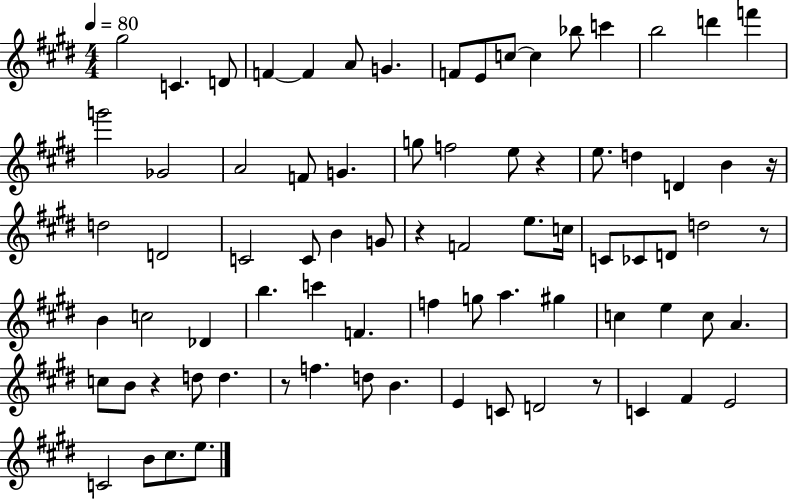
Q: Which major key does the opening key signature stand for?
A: E major